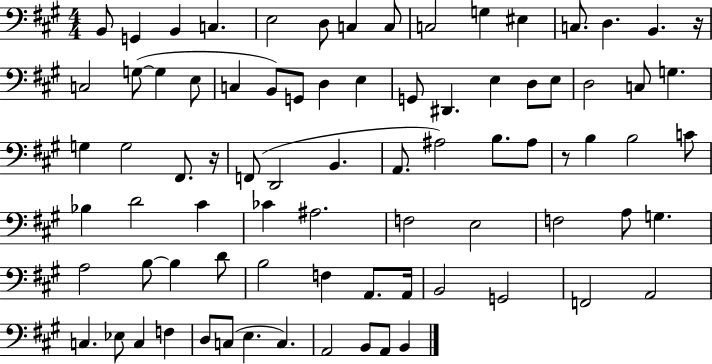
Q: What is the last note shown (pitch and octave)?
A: B2